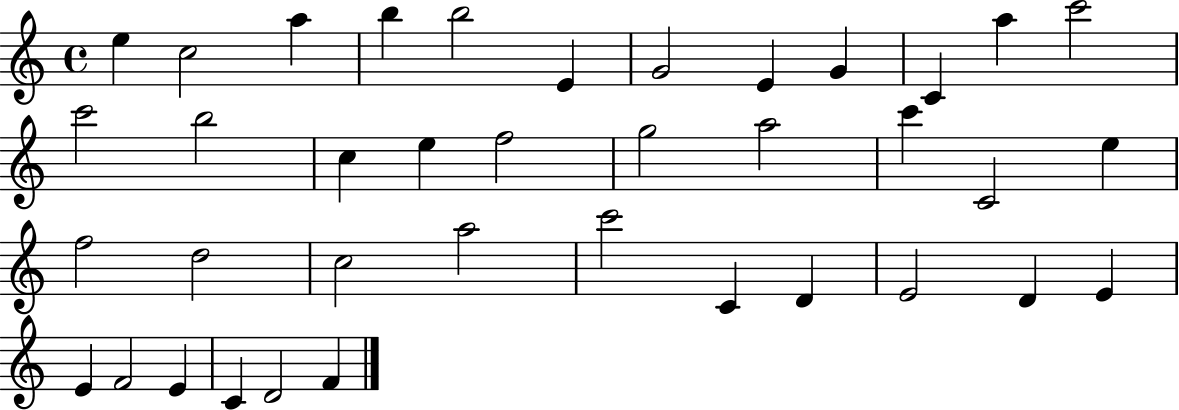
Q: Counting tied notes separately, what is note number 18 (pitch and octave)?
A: G5